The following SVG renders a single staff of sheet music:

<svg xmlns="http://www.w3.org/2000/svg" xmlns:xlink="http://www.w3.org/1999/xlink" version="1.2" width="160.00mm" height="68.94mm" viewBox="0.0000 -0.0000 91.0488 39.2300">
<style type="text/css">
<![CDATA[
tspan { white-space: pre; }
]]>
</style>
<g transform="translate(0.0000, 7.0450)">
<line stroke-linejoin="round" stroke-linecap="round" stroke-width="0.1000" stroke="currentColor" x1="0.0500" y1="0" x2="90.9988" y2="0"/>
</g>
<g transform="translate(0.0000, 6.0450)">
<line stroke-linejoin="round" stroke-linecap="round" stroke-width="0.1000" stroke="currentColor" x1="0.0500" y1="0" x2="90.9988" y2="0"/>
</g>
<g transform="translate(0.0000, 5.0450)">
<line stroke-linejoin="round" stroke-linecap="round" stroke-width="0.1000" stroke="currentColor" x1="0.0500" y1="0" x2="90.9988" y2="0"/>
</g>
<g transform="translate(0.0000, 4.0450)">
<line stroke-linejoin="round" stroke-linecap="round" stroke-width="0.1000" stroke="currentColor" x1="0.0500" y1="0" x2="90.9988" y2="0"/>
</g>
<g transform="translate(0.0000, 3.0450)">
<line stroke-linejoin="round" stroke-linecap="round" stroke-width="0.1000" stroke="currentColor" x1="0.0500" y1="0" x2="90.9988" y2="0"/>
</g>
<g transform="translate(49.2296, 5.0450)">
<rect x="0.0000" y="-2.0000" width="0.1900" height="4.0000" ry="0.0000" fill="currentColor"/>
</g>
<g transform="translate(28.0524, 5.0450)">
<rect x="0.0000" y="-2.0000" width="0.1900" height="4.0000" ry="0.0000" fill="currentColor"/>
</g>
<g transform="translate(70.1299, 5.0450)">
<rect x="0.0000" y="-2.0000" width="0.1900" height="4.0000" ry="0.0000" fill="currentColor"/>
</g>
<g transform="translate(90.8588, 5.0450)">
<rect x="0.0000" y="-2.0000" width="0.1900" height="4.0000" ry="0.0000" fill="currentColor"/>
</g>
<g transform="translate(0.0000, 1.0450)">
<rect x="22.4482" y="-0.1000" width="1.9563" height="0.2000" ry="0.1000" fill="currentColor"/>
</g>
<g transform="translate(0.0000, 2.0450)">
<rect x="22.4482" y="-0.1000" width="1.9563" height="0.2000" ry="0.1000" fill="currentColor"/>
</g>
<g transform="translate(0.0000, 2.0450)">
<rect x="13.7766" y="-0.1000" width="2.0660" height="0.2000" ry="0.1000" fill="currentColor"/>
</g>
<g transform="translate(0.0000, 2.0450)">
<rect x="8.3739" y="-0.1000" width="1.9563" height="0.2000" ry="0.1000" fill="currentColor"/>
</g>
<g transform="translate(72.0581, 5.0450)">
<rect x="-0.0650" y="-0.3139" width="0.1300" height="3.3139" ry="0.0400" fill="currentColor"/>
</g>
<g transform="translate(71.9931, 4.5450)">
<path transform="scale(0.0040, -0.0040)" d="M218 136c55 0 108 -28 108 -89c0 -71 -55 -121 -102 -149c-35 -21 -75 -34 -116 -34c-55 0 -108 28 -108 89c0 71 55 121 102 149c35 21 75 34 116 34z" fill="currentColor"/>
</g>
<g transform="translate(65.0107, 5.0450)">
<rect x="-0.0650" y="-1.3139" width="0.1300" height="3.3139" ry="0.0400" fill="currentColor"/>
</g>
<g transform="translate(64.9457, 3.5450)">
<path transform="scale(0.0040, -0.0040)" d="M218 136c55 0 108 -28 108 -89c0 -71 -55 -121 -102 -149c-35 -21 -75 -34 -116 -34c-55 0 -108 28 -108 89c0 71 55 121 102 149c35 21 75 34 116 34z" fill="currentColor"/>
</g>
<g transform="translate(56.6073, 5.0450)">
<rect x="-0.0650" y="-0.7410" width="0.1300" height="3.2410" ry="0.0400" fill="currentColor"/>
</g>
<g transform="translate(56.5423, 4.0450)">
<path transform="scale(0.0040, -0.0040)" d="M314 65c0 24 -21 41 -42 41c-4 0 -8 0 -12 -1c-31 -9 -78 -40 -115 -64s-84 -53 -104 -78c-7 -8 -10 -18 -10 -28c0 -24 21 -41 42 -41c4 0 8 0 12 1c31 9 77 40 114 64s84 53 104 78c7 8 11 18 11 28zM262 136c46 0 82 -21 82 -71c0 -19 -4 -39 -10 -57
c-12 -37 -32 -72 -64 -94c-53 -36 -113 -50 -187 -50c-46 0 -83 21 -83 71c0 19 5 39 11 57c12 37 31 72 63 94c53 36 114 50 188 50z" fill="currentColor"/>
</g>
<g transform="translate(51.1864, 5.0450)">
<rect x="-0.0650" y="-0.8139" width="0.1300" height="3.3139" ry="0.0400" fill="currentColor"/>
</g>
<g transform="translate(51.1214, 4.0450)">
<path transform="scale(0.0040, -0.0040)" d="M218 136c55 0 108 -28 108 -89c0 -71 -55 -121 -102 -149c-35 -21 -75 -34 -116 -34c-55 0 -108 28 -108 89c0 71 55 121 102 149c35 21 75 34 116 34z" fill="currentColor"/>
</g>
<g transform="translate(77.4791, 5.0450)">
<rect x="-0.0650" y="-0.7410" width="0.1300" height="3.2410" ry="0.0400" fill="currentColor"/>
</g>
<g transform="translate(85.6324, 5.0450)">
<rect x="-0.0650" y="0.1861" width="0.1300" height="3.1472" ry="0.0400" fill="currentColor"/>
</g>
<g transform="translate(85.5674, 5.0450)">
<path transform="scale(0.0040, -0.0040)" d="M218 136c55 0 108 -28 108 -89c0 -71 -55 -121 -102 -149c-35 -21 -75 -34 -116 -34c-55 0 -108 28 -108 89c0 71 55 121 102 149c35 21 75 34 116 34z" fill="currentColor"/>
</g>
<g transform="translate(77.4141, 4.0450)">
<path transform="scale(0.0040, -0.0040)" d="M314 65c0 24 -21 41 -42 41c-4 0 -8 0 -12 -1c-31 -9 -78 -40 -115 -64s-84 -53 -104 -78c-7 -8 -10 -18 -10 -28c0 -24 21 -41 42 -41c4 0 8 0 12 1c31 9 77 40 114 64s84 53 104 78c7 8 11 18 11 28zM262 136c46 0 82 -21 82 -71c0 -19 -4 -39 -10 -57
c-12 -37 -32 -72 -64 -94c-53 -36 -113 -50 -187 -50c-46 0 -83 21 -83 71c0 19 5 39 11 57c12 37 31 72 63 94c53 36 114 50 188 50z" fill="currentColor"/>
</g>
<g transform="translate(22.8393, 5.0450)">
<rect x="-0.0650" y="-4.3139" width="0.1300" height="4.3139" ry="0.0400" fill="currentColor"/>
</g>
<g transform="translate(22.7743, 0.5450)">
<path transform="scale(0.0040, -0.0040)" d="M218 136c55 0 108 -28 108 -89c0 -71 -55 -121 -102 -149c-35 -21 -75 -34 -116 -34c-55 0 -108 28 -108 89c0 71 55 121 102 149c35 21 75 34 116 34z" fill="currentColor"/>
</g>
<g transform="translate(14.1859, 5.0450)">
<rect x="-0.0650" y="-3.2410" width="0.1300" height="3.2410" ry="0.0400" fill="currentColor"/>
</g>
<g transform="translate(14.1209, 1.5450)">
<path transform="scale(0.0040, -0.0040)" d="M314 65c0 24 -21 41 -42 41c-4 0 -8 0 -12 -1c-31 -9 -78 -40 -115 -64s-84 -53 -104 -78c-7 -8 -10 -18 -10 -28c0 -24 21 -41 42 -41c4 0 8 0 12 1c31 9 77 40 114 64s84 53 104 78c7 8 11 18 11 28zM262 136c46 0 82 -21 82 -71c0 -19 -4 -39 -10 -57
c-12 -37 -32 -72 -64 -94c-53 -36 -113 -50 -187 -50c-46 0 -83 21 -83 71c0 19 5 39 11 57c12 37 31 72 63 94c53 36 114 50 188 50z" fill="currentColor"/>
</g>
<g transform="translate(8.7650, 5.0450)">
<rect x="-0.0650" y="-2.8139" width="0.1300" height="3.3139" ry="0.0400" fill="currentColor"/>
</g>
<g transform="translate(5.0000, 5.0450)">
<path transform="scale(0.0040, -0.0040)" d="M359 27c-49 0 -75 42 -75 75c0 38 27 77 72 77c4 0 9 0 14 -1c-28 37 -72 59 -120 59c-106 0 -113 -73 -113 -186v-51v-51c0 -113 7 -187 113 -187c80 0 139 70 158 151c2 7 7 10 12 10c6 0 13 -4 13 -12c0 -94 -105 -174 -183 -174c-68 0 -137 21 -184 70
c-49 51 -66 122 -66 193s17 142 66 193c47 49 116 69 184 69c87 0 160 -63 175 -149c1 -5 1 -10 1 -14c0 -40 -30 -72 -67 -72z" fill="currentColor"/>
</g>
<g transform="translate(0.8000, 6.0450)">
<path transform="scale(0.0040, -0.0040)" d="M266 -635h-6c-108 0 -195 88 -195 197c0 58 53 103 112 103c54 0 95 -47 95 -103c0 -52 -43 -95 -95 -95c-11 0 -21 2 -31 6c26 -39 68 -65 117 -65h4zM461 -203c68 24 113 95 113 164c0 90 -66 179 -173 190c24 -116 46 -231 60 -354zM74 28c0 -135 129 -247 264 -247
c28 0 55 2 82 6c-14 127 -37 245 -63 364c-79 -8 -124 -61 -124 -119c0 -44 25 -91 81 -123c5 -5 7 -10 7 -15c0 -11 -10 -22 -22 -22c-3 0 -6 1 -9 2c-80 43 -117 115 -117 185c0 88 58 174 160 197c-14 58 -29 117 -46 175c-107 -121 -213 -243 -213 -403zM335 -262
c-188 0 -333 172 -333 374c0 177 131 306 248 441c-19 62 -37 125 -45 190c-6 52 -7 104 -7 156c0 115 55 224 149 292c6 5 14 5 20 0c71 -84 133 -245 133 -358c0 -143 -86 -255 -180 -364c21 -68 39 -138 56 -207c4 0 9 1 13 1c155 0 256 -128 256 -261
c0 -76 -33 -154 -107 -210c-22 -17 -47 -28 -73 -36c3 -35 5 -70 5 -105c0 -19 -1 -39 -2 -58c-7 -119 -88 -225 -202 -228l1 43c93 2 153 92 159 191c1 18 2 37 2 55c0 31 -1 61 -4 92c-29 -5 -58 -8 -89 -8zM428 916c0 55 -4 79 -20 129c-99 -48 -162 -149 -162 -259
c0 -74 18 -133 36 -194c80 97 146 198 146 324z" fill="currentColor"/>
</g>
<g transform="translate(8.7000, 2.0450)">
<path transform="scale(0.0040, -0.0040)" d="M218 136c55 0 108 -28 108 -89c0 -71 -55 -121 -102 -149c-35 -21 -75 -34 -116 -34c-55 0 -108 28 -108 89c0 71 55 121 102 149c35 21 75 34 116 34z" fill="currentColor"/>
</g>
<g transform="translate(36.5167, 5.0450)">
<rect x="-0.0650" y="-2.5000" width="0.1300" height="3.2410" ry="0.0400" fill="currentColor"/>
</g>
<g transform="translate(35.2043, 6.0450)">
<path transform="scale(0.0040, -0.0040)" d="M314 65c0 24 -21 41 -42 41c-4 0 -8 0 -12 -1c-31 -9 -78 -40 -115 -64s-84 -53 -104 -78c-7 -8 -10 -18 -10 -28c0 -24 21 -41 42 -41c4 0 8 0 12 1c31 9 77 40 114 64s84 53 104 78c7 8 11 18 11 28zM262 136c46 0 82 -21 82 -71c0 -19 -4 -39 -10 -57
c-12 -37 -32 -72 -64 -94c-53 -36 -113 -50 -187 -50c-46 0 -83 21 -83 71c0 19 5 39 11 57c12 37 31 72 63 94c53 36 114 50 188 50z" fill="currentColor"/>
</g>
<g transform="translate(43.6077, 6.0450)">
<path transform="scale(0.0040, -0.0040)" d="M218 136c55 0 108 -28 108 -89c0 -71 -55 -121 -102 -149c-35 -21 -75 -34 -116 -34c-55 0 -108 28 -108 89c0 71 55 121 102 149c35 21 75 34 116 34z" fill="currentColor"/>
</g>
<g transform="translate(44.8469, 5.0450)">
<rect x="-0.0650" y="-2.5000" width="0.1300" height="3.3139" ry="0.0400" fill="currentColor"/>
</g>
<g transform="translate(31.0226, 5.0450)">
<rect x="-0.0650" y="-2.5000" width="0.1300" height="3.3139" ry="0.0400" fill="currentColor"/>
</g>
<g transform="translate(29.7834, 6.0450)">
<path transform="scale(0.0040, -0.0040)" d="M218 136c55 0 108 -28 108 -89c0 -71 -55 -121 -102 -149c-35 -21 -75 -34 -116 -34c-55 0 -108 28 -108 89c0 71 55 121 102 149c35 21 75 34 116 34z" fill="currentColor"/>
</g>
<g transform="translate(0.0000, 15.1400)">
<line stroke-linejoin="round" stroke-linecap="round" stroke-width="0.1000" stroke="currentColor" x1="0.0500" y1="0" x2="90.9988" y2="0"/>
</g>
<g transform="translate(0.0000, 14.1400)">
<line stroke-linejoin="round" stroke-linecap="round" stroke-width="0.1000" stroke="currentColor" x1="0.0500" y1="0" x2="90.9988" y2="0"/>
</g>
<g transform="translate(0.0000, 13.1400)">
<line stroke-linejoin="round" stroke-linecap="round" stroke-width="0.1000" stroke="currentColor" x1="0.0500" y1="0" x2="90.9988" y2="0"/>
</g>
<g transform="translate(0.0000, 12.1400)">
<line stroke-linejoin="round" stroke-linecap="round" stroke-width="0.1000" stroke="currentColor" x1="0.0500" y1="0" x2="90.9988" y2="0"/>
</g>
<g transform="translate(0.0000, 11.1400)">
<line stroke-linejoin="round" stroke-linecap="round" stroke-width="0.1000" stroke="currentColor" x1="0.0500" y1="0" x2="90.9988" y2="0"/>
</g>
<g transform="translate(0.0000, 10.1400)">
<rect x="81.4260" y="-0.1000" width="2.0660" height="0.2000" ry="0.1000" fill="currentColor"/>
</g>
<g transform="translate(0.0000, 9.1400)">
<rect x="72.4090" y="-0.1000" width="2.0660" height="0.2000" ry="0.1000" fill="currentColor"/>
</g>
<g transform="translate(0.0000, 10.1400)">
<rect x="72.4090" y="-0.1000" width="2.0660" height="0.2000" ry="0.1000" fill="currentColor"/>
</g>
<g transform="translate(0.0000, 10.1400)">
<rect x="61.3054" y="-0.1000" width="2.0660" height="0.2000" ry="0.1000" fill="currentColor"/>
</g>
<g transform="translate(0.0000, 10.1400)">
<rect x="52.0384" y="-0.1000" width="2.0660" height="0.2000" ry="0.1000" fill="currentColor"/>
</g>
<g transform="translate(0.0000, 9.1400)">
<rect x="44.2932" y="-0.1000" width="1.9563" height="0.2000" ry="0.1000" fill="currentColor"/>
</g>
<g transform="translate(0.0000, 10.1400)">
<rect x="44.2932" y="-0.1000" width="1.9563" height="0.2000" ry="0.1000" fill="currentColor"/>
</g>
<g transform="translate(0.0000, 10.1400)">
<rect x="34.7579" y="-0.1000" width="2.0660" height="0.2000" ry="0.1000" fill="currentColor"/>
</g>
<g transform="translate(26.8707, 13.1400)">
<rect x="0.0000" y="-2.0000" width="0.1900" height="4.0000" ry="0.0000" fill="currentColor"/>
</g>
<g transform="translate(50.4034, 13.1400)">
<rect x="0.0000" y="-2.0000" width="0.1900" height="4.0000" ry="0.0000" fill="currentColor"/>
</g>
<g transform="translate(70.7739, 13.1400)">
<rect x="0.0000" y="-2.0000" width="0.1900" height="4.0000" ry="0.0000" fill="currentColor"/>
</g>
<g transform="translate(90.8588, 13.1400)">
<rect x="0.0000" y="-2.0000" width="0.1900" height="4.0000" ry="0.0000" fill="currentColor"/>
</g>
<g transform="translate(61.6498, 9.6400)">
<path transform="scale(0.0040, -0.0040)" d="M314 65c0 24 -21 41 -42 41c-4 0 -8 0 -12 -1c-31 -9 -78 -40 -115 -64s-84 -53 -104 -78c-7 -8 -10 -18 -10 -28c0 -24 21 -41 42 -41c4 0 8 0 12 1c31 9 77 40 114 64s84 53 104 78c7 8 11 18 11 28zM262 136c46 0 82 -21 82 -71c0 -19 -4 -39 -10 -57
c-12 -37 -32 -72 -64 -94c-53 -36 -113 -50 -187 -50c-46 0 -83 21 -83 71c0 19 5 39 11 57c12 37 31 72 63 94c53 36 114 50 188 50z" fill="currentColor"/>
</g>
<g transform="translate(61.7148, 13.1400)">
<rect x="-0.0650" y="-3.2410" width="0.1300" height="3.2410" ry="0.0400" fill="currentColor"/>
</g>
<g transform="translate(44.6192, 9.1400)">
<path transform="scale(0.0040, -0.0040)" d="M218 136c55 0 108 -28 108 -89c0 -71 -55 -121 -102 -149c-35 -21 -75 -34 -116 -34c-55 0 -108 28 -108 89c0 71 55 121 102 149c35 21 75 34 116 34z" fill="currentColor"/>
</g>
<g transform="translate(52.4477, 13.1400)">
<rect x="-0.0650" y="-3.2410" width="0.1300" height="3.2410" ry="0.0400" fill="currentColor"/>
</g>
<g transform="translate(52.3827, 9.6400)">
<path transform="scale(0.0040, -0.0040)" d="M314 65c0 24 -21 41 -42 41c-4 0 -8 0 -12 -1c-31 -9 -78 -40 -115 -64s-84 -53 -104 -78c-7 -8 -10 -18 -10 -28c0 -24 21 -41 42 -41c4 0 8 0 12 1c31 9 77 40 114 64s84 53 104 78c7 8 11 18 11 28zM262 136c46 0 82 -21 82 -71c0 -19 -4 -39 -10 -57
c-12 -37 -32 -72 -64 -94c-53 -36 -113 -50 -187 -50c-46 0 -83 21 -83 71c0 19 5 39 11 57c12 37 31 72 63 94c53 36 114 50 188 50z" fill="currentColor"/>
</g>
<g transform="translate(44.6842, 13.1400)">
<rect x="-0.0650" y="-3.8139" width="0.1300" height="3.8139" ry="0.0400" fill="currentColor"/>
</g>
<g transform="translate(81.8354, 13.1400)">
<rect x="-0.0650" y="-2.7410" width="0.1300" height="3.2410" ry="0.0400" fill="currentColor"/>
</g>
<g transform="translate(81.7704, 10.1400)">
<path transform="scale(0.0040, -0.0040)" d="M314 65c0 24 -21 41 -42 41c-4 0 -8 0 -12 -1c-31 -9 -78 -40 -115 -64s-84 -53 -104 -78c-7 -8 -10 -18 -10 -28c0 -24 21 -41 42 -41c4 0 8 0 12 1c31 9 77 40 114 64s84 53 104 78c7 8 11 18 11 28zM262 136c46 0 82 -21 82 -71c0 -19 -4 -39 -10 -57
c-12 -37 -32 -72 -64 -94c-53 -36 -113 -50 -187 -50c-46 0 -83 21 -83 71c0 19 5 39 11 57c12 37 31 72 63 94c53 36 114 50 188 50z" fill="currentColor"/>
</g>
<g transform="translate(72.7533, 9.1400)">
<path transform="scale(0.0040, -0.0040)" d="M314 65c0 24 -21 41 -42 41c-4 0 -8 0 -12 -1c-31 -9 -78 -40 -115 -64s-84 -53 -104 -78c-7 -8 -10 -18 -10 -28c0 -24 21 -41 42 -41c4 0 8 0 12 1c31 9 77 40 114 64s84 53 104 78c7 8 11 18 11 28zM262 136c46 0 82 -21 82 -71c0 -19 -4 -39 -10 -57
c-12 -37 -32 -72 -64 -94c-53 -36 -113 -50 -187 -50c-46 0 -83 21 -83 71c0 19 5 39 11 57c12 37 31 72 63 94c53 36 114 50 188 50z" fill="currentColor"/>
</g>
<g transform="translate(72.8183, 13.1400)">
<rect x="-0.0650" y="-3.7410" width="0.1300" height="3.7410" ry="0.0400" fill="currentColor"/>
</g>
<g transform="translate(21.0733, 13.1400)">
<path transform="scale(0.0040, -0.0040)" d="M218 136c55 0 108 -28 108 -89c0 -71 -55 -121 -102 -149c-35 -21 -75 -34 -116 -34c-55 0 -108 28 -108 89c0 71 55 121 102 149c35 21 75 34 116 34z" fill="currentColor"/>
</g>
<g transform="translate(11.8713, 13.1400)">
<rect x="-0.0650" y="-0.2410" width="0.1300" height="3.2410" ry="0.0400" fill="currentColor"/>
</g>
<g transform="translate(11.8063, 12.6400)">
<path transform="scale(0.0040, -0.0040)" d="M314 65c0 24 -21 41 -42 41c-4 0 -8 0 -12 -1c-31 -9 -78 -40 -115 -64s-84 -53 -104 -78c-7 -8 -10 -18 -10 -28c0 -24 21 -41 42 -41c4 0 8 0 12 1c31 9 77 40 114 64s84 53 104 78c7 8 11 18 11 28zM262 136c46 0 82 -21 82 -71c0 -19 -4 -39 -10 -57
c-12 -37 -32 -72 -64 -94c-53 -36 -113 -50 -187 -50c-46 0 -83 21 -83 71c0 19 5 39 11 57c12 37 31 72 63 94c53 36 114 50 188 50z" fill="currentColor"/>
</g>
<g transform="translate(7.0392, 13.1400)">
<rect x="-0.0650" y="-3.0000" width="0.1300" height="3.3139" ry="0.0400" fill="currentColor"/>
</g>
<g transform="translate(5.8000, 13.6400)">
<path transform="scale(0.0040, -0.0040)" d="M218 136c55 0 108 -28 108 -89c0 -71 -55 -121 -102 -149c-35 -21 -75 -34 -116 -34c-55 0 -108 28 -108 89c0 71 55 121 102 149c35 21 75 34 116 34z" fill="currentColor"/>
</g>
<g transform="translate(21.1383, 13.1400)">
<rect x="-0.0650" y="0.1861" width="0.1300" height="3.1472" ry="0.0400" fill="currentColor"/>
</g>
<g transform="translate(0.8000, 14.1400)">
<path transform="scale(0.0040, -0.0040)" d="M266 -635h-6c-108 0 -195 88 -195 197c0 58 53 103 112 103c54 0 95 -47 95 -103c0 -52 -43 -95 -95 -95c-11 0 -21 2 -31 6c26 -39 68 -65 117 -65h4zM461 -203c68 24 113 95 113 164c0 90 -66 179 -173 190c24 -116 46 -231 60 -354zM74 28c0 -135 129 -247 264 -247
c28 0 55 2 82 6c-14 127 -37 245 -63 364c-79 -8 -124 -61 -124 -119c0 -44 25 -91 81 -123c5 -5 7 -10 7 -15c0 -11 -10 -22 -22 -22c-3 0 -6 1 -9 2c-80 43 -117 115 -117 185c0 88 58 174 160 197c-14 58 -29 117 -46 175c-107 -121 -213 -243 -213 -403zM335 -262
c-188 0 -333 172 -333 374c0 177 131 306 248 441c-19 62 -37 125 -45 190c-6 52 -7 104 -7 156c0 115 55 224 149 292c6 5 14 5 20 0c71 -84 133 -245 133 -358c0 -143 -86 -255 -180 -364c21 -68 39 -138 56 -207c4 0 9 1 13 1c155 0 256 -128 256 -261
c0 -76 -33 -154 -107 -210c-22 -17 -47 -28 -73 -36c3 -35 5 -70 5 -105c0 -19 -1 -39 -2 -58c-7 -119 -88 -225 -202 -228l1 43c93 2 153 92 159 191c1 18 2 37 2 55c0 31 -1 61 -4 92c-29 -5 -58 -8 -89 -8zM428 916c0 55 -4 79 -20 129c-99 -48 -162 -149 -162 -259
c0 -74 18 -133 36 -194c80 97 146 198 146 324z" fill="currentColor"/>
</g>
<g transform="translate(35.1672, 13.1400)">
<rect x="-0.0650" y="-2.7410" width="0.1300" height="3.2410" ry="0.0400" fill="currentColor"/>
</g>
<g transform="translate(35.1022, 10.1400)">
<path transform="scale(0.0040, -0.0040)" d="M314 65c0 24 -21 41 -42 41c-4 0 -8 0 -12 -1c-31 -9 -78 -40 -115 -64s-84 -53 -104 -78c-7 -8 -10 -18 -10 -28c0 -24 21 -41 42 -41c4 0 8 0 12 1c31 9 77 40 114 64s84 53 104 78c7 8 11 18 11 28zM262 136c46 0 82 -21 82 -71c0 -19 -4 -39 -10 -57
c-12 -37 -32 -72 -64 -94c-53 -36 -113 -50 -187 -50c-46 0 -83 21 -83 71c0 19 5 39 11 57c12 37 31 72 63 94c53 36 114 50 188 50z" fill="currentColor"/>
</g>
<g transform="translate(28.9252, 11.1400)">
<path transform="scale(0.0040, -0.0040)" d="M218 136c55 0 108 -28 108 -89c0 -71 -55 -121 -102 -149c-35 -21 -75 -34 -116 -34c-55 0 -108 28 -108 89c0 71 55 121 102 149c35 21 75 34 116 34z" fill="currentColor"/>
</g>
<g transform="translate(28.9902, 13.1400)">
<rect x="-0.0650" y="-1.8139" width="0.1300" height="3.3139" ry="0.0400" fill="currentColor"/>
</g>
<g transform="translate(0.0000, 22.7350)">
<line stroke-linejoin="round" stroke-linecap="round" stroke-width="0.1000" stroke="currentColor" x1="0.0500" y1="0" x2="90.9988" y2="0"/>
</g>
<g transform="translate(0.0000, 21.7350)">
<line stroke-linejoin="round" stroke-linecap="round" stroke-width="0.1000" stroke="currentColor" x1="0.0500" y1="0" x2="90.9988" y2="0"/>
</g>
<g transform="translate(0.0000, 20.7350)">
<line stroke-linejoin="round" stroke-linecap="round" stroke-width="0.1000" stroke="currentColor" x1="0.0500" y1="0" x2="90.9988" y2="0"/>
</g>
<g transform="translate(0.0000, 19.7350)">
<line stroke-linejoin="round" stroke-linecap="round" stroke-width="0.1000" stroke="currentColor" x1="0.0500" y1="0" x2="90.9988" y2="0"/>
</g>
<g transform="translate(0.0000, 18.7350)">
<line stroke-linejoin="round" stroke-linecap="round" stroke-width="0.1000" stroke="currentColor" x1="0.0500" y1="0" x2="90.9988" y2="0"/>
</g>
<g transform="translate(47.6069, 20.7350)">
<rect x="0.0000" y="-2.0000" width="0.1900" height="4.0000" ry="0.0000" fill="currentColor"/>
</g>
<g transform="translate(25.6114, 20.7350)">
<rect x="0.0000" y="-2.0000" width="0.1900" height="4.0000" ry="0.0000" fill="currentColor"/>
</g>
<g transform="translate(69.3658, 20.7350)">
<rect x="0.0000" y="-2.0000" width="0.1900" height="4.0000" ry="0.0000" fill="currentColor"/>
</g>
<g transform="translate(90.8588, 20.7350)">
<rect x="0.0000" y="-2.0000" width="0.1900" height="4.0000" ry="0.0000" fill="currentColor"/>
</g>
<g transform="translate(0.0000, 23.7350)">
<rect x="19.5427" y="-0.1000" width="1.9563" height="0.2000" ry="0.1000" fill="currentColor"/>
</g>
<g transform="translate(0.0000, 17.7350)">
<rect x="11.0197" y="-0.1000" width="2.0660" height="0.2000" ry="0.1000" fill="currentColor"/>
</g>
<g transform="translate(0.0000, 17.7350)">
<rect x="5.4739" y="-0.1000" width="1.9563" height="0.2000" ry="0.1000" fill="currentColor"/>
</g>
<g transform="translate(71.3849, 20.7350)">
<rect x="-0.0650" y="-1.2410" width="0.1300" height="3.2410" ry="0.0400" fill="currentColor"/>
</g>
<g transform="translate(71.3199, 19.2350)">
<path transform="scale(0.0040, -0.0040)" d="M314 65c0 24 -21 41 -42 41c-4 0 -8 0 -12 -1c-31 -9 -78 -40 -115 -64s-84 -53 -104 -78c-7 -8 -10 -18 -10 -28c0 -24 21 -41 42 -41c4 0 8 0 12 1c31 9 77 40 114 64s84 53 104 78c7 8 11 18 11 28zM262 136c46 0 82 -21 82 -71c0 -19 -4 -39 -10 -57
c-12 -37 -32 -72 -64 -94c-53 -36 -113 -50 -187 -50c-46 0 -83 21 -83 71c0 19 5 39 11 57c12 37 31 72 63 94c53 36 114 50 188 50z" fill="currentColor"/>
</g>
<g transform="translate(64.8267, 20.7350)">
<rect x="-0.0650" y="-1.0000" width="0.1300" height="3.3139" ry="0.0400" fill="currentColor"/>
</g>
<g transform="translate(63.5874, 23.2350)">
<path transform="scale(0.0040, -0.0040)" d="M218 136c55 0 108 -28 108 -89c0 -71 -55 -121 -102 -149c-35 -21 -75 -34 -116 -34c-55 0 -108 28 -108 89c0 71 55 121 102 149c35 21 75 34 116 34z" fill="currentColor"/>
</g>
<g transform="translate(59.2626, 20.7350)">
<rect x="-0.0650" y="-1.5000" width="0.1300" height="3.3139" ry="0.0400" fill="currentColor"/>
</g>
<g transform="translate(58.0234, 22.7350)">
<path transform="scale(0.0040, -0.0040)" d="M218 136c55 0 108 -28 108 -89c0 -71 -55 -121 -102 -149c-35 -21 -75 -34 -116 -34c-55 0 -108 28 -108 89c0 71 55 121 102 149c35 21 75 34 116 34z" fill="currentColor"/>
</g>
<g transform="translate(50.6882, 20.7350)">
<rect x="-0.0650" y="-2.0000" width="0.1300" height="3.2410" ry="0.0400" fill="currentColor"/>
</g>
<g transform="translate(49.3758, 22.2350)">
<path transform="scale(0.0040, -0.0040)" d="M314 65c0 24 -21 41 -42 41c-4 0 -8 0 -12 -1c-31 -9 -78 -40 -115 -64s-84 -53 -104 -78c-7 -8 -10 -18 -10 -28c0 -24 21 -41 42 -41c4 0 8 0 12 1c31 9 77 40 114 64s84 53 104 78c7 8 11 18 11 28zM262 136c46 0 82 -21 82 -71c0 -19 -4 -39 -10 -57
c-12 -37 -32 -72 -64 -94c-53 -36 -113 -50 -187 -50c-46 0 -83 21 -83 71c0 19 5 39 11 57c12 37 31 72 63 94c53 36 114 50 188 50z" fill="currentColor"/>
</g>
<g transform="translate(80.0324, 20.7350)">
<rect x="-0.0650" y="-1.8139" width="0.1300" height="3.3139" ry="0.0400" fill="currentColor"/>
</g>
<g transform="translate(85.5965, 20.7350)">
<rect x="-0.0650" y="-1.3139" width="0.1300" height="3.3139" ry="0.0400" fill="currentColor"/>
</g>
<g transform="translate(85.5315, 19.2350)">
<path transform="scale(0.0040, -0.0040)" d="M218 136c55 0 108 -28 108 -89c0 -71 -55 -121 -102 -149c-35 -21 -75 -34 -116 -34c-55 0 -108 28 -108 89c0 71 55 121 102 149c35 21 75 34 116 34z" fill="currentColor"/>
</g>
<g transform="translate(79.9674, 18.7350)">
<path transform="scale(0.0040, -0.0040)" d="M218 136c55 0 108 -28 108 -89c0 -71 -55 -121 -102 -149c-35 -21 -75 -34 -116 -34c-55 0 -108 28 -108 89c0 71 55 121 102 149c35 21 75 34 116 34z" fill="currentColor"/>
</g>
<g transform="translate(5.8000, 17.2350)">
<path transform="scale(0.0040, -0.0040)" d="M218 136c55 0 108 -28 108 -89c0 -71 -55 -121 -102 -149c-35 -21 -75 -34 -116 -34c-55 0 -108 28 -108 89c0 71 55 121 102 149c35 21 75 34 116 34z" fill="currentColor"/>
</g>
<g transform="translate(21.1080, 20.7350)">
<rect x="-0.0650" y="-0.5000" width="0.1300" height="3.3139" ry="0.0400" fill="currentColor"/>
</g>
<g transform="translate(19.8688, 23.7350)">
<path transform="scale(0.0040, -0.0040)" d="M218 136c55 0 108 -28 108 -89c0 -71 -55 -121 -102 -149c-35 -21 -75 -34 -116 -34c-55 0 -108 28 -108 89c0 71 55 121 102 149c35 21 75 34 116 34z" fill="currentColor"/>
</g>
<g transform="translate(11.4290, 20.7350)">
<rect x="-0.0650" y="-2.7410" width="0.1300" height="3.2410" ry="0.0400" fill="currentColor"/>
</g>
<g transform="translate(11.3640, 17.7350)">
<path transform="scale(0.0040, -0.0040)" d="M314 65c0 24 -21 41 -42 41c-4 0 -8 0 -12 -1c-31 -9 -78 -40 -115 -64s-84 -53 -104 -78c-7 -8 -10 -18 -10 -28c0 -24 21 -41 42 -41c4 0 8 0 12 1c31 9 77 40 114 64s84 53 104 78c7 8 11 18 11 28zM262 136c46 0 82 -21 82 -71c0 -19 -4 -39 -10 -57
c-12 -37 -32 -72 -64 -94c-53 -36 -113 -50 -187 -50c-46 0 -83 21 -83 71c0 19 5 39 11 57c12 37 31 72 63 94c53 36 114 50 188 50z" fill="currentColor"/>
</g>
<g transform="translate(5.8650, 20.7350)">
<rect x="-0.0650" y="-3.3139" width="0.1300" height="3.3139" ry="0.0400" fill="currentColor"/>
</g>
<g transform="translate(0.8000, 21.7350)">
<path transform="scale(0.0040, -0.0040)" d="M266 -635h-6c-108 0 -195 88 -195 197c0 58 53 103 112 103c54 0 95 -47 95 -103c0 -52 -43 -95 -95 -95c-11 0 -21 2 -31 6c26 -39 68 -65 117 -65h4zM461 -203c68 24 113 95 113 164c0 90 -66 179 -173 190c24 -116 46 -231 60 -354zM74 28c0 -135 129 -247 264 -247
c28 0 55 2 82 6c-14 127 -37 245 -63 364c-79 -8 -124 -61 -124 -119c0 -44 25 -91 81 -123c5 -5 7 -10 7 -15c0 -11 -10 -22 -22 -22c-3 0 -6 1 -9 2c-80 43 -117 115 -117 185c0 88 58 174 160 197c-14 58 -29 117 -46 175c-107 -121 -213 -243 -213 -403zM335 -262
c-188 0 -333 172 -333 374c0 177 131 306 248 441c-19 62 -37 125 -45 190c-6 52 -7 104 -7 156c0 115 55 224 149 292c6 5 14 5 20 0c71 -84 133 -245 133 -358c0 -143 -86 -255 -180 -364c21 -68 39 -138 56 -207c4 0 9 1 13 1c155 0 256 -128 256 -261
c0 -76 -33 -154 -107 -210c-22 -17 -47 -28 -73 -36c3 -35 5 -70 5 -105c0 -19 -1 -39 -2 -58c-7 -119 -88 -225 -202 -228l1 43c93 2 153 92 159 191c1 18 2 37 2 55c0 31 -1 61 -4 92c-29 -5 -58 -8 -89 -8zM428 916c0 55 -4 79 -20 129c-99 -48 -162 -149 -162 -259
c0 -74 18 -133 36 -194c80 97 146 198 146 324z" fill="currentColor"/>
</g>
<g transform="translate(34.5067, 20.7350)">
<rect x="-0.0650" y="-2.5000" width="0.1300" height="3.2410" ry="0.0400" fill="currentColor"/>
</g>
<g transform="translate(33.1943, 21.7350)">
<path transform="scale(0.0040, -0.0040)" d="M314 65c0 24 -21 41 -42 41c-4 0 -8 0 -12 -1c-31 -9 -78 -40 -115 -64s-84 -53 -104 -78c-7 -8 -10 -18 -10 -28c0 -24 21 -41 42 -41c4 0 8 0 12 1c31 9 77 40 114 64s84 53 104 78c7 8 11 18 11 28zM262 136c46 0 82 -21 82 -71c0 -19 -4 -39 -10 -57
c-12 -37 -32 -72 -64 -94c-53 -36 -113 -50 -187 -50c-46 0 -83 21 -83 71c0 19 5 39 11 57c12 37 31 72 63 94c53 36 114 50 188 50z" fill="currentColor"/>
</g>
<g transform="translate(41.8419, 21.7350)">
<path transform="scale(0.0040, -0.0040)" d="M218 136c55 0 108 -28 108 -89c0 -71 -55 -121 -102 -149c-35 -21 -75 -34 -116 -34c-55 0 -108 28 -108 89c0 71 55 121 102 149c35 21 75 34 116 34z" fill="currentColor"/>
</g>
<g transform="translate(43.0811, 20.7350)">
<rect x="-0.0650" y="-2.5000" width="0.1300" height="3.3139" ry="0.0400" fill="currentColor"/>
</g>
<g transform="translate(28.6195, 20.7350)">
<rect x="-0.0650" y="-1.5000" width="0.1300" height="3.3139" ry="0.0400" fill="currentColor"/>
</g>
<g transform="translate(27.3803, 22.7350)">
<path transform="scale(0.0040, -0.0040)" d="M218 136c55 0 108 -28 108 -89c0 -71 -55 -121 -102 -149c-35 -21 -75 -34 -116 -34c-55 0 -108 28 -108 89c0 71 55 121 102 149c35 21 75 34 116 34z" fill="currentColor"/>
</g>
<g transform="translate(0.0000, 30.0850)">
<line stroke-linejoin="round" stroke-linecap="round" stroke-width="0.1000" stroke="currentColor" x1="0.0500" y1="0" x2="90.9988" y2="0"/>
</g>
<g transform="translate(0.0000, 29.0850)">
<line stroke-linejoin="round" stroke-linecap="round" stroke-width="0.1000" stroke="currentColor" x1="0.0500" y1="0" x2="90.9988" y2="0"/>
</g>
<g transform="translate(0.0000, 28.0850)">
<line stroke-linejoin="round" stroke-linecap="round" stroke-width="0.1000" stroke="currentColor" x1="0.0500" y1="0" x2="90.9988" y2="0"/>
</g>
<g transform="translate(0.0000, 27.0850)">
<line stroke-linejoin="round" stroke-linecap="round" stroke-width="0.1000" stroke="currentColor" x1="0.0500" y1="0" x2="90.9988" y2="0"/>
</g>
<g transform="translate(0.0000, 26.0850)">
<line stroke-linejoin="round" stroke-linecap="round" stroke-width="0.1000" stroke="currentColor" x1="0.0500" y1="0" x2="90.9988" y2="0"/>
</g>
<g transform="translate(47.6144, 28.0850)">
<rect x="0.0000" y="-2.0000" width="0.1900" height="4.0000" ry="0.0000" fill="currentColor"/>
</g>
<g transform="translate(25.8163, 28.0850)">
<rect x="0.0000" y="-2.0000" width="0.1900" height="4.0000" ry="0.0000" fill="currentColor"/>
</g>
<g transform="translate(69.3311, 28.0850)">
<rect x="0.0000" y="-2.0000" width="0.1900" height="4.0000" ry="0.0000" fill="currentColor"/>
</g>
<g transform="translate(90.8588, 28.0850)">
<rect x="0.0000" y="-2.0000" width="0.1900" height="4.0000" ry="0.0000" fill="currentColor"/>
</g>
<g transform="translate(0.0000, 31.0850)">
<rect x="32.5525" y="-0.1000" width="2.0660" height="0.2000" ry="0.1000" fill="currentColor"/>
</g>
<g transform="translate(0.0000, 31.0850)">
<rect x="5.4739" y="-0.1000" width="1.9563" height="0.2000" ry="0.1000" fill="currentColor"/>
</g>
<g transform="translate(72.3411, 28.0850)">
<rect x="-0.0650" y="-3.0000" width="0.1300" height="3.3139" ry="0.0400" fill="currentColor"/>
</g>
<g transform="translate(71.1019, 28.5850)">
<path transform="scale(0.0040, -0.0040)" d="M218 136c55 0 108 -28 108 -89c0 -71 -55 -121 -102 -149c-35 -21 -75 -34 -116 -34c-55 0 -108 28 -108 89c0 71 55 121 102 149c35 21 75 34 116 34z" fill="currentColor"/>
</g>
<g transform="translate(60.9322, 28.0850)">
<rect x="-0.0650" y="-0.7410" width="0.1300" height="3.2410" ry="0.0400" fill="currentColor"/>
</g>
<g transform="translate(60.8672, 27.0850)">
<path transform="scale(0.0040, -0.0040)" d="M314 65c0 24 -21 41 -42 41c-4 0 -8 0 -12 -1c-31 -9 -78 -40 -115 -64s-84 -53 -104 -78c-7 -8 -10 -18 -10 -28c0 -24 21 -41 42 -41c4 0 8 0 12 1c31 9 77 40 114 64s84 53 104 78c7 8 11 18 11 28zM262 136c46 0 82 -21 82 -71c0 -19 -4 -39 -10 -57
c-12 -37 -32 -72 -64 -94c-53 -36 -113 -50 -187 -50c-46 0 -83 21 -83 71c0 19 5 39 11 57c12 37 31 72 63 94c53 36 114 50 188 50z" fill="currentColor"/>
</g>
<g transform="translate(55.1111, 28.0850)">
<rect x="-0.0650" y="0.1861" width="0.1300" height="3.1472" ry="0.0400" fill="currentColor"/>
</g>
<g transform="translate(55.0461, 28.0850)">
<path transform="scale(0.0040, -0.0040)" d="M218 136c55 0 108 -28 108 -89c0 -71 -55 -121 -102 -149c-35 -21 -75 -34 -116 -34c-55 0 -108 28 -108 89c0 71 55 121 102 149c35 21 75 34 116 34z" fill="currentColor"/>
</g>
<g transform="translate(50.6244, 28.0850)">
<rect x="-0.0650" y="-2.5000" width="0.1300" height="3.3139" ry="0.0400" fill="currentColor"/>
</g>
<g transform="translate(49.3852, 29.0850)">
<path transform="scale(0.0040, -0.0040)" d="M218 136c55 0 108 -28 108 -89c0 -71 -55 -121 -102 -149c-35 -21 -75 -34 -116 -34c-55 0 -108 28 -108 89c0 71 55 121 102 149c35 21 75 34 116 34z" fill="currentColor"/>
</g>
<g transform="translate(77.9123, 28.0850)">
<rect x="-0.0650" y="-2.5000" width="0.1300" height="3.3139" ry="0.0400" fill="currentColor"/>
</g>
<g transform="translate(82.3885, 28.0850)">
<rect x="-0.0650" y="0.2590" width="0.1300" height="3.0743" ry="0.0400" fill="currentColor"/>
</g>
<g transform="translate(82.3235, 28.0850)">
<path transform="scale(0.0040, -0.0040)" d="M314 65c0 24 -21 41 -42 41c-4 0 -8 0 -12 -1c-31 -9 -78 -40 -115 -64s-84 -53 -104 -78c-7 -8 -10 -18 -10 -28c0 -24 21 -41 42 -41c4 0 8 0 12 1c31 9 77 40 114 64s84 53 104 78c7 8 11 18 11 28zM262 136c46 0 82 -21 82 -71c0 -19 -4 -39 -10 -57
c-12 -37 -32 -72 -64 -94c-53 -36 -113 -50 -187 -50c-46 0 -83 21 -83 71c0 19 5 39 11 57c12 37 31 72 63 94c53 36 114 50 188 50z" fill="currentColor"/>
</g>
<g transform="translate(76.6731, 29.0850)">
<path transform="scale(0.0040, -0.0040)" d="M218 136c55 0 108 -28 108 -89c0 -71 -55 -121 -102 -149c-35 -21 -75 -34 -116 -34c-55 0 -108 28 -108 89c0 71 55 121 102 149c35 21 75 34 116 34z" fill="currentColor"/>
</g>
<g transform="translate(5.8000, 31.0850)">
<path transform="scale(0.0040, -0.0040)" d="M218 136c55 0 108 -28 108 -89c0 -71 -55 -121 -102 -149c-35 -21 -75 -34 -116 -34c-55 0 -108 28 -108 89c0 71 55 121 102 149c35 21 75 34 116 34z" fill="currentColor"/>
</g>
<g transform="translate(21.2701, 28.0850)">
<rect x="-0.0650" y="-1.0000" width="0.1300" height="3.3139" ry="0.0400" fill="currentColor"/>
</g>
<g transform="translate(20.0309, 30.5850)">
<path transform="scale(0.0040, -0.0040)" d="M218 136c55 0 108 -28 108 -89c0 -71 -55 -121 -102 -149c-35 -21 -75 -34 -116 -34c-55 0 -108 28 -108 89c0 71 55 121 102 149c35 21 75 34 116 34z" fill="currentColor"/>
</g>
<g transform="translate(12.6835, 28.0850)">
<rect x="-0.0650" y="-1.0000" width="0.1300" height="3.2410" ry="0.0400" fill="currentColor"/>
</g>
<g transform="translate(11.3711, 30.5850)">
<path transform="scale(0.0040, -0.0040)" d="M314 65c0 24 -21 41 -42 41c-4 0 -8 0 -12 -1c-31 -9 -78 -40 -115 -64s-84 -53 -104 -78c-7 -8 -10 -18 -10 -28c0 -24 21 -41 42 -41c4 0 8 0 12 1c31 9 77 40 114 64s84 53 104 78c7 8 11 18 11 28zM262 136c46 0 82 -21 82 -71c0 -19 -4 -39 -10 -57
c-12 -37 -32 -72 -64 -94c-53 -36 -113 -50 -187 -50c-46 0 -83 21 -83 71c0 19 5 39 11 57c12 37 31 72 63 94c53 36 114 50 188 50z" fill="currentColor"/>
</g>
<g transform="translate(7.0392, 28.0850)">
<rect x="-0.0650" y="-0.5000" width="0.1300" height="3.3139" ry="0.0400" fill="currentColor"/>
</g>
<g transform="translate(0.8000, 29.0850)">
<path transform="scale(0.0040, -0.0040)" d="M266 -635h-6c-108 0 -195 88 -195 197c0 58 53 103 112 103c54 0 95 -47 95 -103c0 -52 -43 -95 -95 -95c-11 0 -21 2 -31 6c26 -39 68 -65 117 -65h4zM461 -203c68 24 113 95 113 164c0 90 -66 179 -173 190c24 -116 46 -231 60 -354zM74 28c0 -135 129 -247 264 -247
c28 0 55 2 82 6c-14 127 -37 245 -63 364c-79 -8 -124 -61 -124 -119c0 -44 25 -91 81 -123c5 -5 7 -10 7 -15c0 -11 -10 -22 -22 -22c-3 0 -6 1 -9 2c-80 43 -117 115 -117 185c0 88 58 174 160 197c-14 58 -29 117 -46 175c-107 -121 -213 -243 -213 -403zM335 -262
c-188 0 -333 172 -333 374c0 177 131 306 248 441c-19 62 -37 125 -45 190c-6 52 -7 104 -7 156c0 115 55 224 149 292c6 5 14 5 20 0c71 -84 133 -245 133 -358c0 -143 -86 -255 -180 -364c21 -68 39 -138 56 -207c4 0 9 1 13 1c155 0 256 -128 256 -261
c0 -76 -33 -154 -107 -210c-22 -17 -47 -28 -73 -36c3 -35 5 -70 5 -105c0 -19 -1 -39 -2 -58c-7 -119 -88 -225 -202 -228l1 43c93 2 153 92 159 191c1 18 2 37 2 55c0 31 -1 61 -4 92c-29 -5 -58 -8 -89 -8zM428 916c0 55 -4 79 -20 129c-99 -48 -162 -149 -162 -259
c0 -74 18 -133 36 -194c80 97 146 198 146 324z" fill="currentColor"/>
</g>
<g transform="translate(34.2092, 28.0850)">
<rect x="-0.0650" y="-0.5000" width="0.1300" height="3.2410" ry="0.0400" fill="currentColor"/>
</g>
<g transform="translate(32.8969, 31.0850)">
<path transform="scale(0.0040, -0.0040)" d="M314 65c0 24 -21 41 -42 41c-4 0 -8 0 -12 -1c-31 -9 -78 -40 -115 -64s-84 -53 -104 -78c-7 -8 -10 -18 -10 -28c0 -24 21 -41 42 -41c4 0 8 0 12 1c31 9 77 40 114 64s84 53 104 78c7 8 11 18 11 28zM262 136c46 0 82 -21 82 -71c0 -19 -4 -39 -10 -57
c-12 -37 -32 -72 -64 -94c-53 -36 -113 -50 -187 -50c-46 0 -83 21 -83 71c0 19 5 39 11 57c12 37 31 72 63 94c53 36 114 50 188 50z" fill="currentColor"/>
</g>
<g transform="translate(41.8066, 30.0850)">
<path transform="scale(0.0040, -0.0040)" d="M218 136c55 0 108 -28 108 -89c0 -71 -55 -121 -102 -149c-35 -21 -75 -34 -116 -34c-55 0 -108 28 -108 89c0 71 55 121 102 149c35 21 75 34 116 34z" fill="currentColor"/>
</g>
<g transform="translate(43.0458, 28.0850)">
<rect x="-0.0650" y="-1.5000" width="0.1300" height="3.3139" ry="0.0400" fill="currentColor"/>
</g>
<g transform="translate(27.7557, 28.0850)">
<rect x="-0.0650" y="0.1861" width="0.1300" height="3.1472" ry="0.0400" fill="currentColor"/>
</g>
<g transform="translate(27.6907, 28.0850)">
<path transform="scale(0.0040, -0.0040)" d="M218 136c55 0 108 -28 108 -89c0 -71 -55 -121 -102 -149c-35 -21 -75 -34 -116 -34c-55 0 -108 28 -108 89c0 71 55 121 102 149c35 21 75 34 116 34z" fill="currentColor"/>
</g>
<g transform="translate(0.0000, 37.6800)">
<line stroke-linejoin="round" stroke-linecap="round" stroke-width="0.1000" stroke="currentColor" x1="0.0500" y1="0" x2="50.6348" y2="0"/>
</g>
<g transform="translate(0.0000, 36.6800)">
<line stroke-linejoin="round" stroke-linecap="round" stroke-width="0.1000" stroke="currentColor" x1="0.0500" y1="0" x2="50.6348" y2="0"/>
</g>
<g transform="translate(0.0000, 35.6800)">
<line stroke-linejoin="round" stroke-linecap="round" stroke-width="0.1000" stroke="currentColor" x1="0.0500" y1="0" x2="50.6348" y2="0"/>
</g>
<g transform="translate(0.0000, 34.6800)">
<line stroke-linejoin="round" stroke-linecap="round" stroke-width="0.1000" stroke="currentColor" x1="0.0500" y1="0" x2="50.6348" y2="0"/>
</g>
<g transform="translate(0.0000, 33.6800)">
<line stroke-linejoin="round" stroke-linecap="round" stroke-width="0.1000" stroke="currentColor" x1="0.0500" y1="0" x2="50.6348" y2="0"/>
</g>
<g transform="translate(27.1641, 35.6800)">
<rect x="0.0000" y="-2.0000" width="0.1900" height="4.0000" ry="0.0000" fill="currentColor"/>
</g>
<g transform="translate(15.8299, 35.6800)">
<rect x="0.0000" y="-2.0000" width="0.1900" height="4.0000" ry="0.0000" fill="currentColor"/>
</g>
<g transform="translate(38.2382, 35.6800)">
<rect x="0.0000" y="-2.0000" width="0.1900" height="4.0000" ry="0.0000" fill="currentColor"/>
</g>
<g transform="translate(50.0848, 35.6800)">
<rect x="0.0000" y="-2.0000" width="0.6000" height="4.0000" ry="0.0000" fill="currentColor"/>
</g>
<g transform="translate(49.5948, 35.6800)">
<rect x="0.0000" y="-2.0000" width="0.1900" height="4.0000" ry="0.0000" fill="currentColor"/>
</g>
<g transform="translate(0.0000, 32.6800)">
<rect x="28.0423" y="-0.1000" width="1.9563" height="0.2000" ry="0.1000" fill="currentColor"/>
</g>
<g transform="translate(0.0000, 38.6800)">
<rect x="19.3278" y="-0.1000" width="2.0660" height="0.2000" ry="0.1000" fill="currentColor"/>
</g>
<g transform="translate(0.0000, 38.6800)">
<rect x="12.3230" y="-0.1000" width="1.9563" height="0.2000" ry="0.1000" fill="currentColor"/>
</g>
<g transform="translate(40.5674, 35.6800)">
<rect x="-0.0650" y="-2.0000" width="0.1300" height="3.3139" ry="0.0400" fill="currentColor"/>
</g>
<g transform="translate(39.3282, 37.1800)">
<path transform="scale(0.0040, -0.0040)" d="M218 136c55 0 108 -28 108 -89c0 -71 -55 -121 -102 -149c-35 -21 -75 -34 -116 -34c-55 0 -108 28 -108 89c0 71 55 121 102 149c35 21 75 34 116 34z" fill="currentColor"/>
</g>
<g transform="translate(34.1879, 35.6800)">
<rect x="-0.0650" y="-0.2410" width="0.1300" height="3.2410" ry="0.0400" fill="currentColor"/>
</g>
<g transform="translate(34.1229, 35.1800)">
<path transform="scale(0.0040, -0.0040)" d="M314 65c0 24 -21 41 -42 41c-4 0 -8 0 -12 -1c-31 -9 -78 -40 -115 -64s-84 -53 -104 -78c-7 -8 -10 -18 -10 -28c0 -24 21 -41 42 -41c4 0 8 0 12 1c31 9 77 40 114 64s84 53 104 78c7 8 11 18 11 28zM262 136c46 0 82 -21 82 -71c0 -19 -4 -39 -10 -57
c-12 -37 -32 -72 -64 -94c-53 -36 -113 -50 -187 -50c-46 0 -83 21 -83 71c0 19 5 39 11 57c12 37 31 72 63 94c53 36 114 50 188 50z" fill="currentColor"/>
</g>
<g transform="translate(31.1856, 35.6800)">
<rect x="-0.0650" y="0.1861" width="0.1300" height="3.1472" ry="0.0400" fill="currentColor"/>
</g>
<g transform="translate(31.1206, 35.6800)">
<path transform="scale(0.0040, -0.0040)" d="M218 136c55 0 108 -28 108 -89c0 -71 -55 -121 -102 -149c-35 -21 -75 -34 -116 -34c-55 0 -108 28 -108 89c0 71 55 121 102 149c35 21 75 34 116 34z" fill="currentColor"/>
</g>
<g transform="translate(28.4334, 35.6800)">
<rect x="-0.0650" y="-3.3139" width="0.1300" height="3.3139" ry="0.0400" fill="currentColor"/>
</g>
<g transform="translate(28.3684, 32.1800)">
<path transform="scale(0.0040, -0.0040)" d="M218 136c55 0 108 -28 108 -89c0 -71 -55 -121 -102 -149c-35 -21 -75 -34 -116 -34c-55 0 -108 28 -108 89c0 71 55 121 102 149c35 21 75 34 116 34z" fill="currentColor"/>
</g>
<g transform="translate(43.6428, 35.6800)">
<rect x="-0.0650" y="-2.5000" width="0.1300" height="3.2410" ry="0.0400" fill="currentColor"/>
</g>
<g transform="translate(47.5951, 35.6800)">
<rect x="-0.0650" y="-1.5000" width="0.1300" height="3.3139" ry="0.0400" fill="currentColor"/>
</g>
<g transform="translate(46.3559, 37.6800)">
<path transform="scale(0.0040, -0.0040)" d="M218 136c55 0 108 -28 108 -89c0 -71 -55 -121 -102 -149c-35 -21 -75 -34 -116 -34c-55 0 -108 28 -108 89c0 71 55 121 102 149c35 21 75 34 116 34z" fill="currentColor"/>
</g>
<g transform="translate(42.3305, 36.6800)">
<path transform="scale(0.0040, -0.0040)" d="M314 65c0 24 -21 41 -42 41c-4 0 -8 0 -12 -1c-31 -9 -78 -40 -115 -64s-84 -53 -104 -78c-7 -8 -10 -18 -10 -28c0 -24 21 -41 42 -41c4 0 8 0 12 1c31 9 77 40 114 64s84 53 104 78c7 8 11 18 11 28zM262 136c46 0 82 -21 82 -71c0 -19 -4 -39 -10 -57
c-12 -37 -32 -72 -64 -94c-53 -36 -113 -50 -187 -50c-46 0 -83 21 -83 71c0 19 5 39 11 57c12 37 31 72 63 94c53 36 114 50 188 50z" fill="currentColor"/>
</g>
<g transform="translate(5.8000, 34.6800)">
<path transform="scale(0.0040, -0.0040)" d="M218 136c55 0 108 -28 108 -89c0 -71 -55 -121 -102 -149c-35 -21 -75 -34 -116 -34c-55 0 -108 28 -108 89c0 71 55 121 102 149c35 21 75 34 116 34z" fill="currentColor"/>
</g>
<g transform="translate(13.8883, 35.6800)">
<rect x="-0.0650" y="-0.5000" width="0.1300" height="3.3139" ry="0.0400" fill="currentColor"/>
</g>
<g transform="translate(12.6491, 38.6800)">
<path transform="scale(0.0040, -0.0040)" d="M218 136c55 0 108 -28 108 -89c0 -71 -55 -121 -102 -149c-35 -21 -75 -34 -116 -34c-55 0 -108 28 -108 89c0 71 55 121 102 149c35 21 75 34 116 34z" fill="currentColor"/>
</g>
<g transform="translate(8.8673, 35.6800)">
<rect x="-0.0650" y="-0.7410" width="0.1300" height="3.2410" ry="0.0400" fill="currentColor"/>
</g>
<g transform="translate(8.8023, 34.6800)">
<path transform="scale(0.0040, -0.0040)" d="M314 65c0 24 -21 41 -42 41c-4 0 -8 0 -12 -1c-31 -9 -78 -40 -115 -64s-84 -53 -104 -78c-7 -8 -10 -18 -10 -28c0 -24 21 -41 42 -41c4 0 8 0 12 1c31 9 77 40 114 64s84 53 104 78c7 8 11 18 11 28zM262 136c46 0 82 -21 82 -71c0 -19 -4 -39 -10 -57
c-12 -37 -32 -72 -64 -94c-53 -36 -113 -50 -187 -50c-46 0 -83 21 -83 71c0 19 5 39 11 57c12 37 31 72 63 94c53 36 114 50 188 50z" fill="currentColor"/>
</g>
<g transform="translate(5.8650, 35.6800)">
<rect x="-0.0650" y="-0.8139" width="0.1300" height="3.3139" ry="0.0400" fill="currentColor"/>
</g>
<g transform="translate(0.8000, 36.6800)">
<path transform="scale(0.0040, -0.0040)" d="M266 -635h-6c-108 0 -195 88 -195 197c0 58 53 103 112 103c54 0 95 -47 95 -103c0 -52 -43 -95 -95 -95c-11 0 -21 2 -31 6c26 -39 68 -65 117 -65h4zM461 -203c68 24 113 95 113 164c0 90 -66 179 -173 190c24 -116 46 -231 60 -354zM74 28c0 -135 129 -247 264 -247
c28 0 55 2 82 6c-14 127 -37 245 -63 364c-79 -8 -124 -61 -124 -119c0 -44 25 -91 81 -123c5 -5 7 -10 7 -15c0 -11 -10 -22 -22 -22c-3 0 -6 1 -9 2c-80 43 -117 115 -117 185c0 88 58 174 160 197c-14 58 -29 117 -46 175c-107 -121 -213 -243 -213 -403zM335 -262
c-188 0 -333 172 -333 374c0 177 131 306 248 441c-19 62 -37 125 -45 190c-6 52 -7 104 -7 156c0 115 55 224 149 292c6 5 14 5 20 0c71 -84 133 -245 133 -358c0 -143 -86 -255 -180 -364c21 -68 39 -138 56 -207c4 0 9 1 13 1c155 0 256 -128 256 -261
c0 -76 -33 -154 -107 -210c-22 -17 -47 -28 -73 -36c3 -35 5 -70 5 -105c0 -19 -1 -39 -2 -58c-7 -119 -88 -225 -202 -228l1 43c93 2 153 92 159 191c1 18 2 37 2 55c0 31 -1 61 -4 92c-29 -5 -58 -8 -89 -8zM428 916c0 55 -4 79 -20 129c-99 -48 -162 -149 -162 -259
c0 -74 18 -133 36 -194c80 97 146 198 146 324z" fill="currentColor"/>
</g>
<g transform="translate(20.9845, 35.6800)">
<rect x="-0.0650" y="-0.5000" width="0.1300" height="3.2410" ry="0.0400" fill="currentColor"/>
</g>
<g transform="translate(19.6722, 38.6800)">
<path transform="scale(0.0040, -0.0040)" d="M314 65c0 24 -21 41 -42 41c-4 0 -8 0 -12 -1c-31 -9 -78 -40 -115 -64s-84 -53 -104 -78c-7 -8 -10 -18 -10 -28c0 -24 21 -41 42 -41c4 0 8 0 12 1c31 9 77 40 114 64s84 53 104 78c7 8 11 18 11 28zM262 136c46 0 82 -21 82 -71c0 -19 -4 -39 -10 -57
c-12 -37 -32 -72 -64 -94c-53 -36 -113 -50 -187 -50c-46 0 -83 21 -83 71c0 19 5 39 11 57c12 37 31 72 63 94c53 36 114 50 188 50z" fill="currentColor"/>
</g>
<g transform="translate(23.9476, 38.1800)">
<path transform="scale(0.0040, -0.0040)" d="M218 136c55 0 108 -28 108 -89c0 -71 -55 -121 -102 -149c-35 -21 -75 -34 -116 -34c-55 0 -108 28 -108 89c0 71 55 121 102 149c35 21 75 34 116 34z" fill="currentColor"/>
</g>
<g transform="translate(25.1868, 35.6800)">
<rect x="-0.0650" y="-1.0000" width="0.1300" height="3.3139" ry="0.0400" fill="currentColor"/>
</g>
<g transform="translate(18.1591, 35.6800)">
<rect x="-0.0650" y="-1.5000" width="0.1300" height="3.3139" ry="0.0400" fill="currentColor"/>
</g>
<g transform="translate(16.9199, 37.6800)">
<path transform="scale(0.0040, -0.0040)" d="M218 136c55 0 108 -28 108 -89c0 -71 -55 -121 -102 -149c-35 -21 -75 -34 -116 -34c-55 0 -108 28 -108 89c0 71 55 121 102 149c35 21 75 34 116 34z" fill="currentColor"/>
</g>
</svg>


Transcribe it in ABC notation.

X:1
T:
M:C
L:1/8
K:C
a2 b4 d'2 | G2 G4 G2 | d2 d4 e2 | c2 d4 B2 |
A2 c4 B2 | f2 a4 c'2 | b4 b4 | c'4 a4 |
b2 a4 C2 | E2 G4 G2 | F4 E2 D2 | e4 f2 e2 |
C2 D4 D2 | B2 C4 E2 | G2 B2 d4 | A2 G2 B4 |
d2 d4 C2 | E2 C4 D2 | b2 B2 c4 | F2 G4 E2 |]